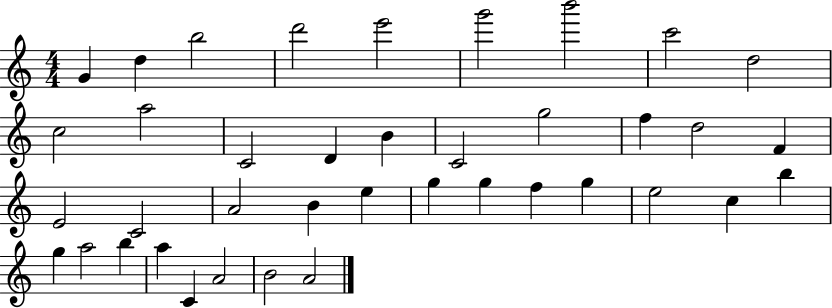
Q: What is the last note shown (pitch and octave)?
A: A4